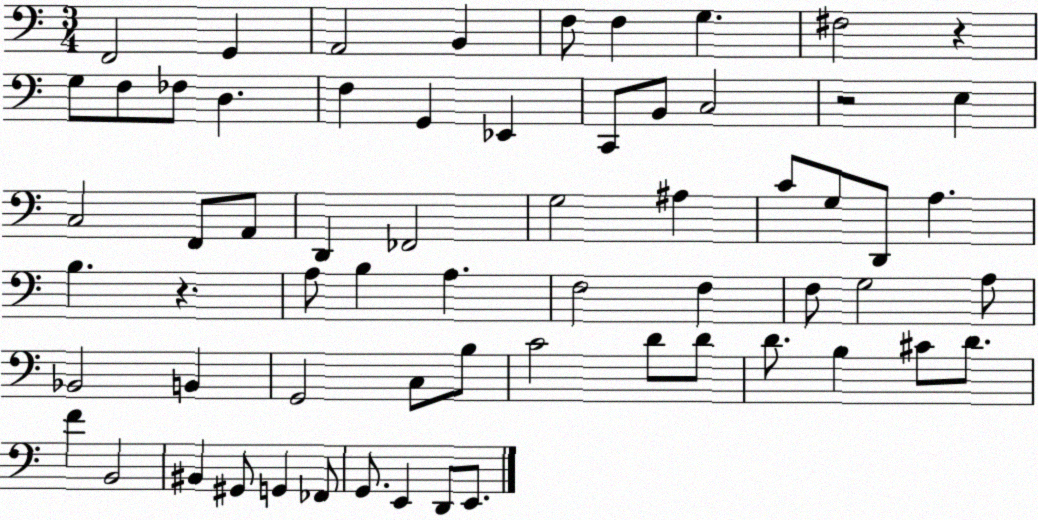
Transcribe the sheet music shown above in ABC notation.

X:1
T:
M:3/4
L:1/8
K:C clef=bass
F,,4 G,,2 | A,,4 B,,2 | F, F,2 G,3 | ^F,4 z2 |
G, F, _F, D,3 | F,2 G,,2 _E,,2 | C,, B,, C,4 | z4 E,2 |
C,4 F,, A,, | D,,2 _F,,4 | G,4 ^A,2 | C G, D,, A,3 |
B,3 z3 | A, B,2 A,3 | F,4 F,2 | F, G,4 A, |
_B,,4 =B,,2 | G,,4 C, B, | C4 D D | D3/2 B,2 ^C D3/2 |
F2 B,,4 | ^B,,2 ^G,, =G,,2 _F,, | G,,3/2 E,,2 D,, E,,3/2 |]